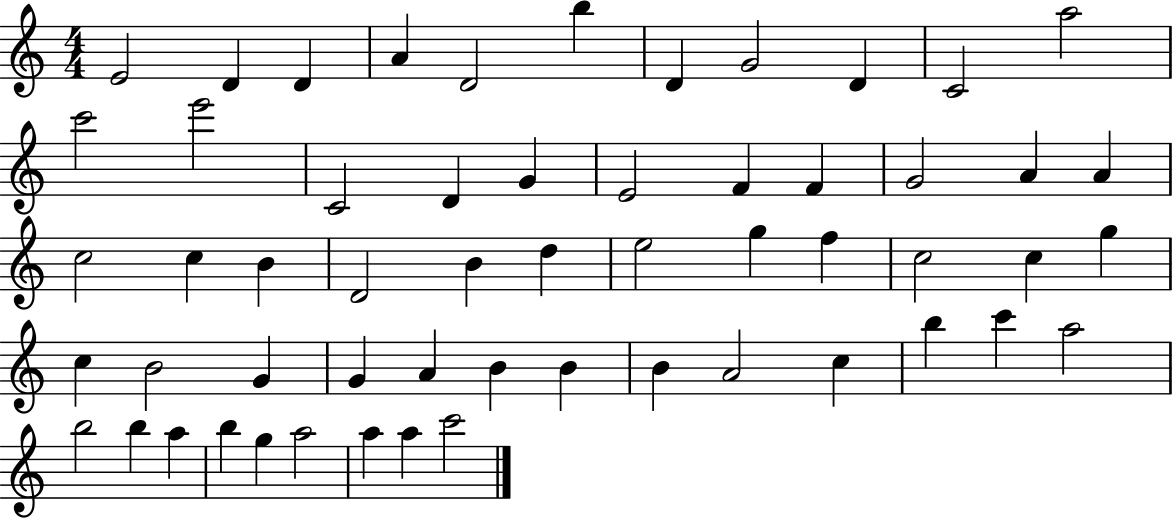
E4/h D4/q D4/q A4/q D4/h B5/q D4/q G4/h D4/q C4/h A5/h C6/h E6/h C4/h D4/q G4/q E4/h F4/q F4/q G4/h A4/q A4/q C5/h C5/q B4/q D4/h B4/q D5/q E5/h G5/q F5/q C5/h C5/q G5/q C5/q B4/h G4/q G4/q A4/q B4/q B4/q B4/q A4/h C5/q B5/q C6/q A5/h B5/h B5/q A5/q B5/q G5/q A5/h A5/q A5/q C6/h